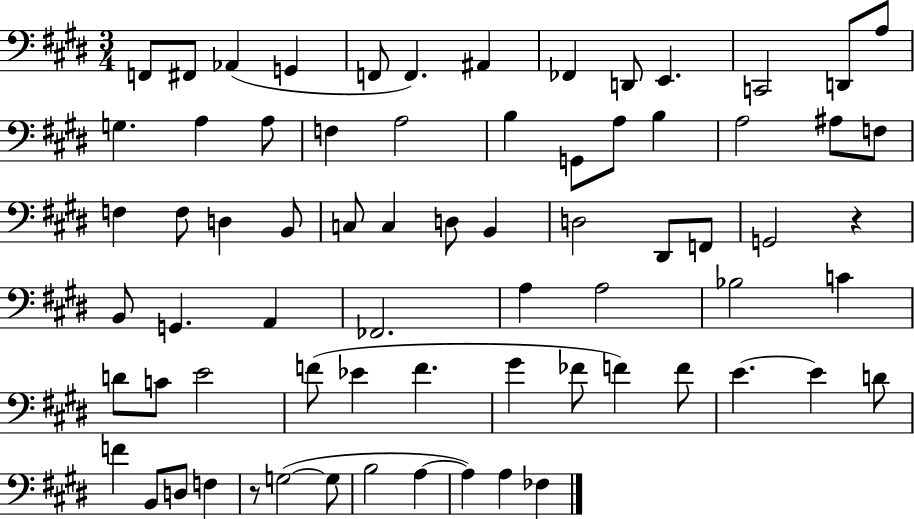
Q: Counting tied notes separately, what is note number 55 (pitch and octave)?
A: F4